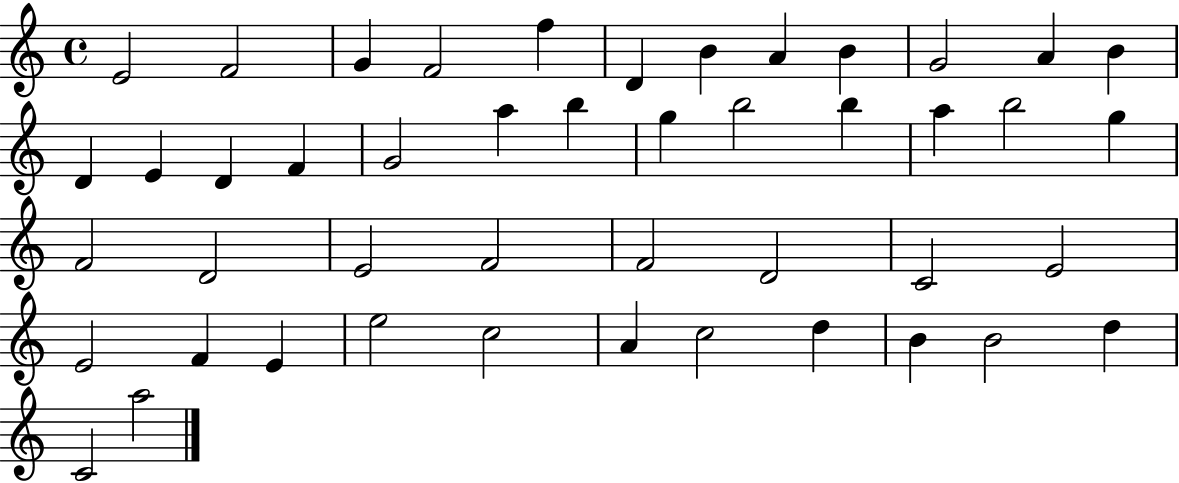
X:1
T:
M:C
L:1/8
K:C
E4 F4 | G2 F4 f2 | D2 B2 A2 B2 | G4 A2 B2 |
D2 E2 D2 F2 | G4 a2 b2 | g2 b4 b2 | a2 b4 g2 |
F4 D4 | E4 F4 | F4 D4 | C4 E4 |
E4 F2 E2 | e4 c4 | A2 c4 d2 | B2 B4 d2 |
C4 a4 |]